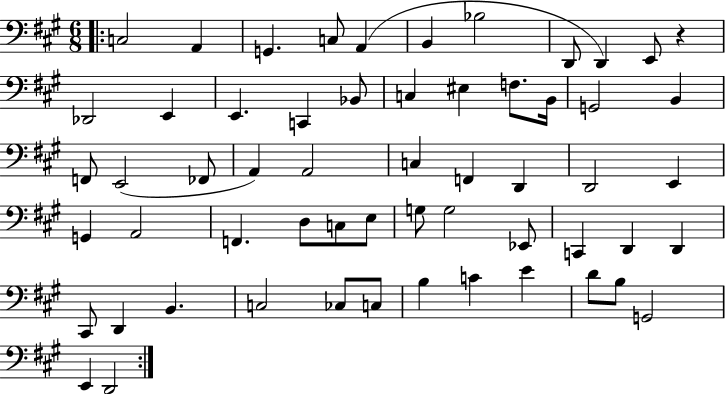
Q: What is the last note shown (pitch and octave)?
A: D2